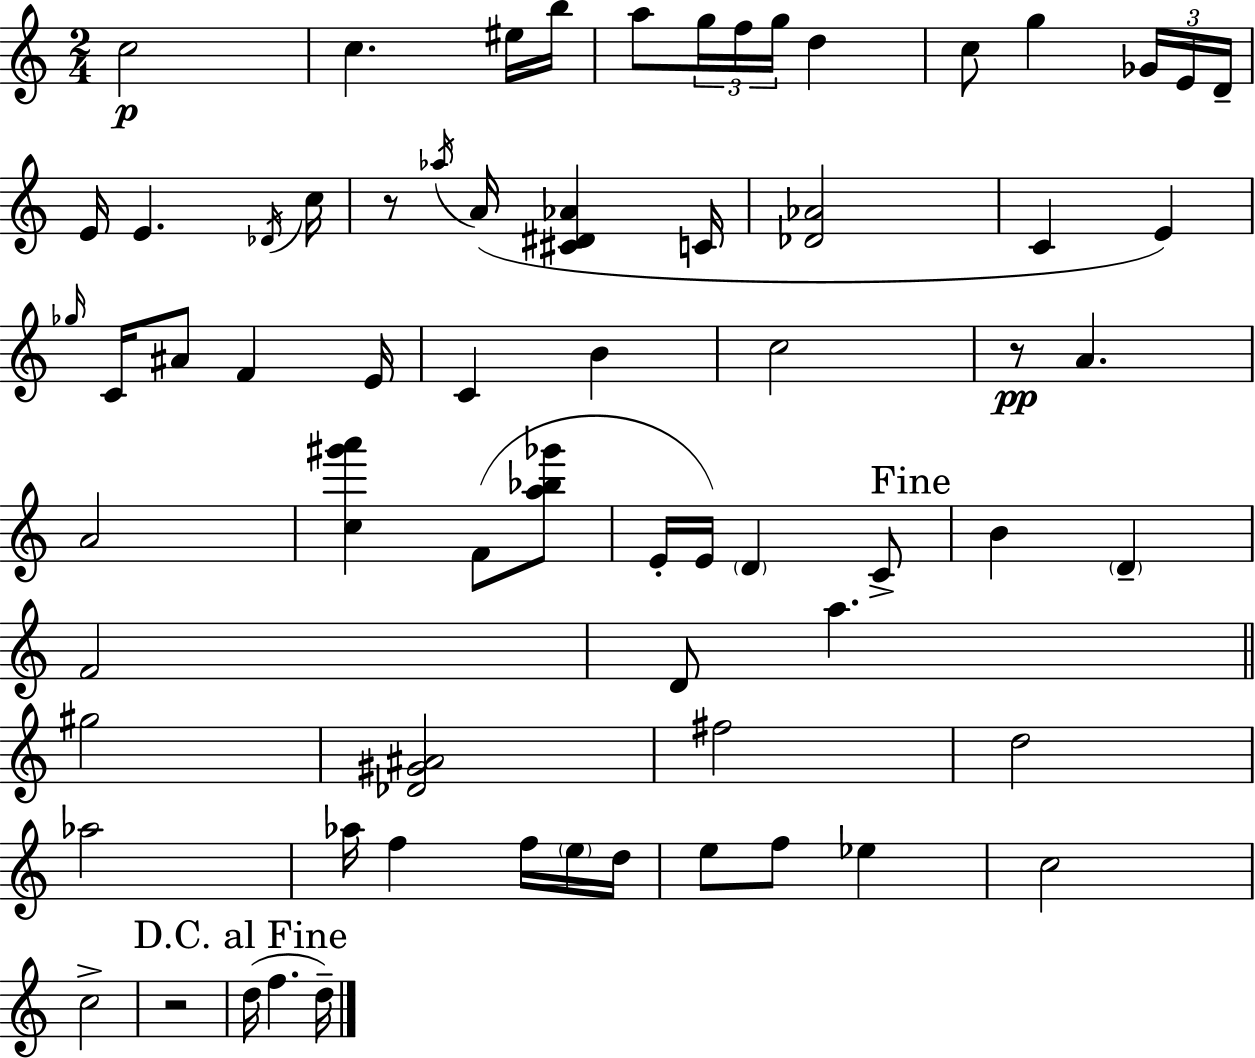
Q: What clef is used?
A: treble